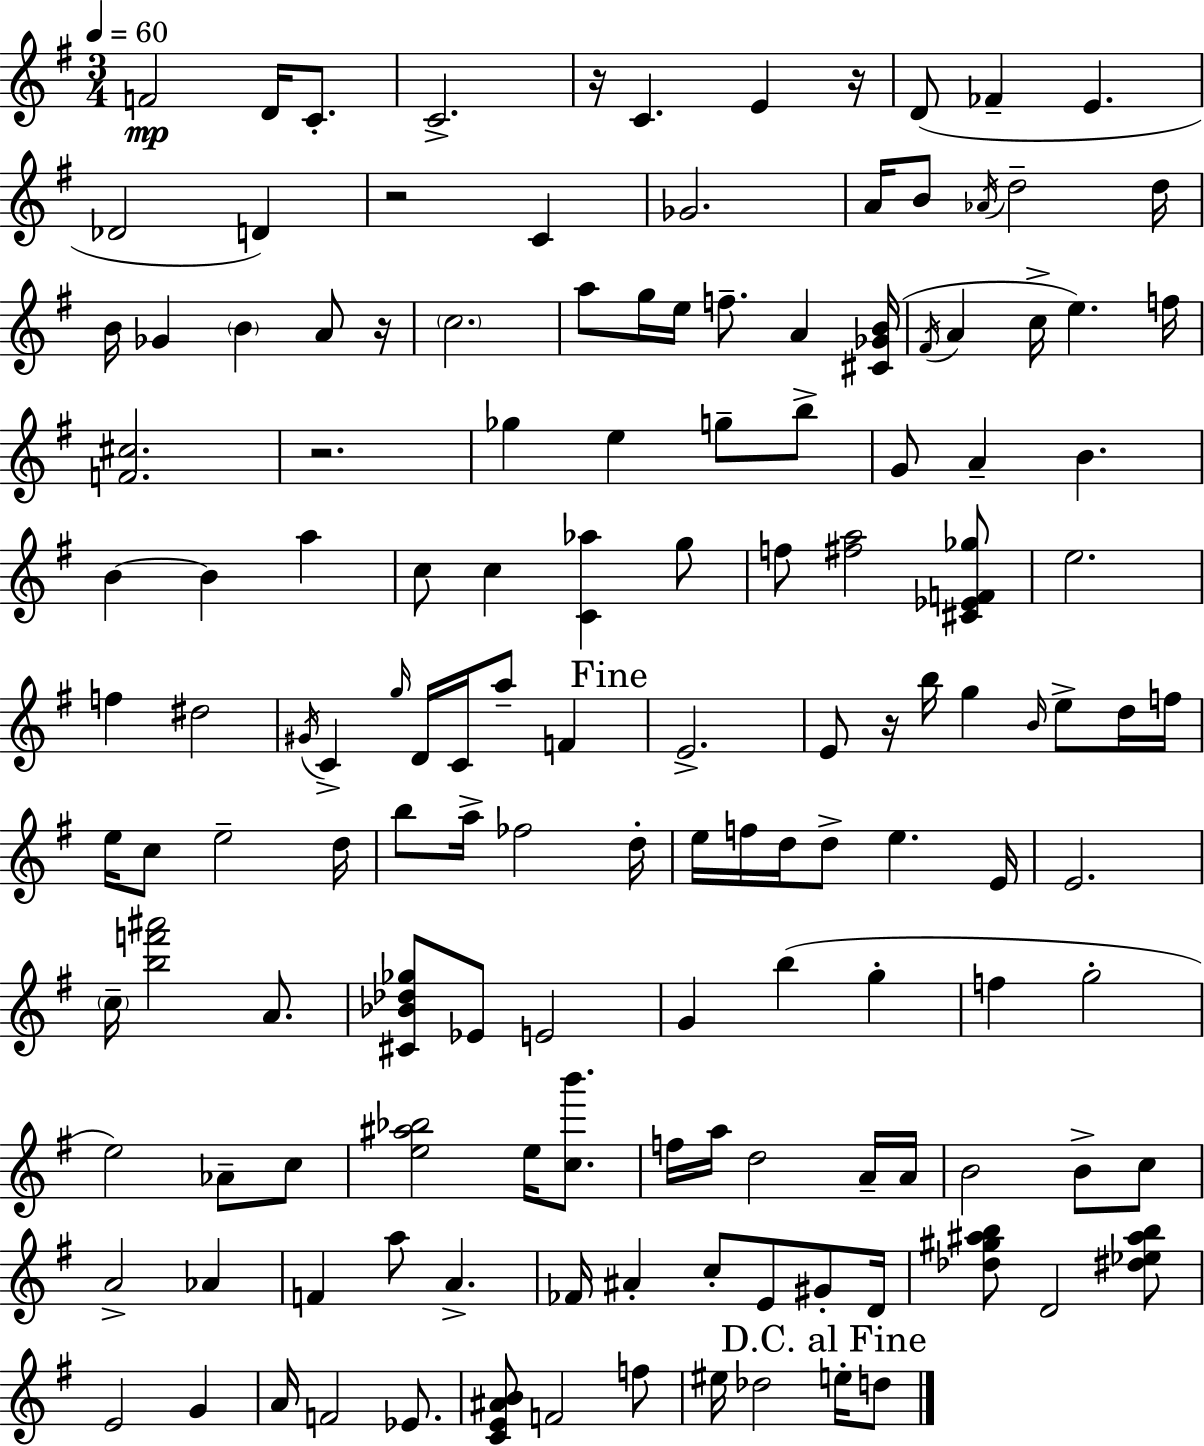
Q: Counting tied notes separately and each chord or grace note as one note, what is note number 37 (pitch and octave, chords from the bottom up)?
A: E5